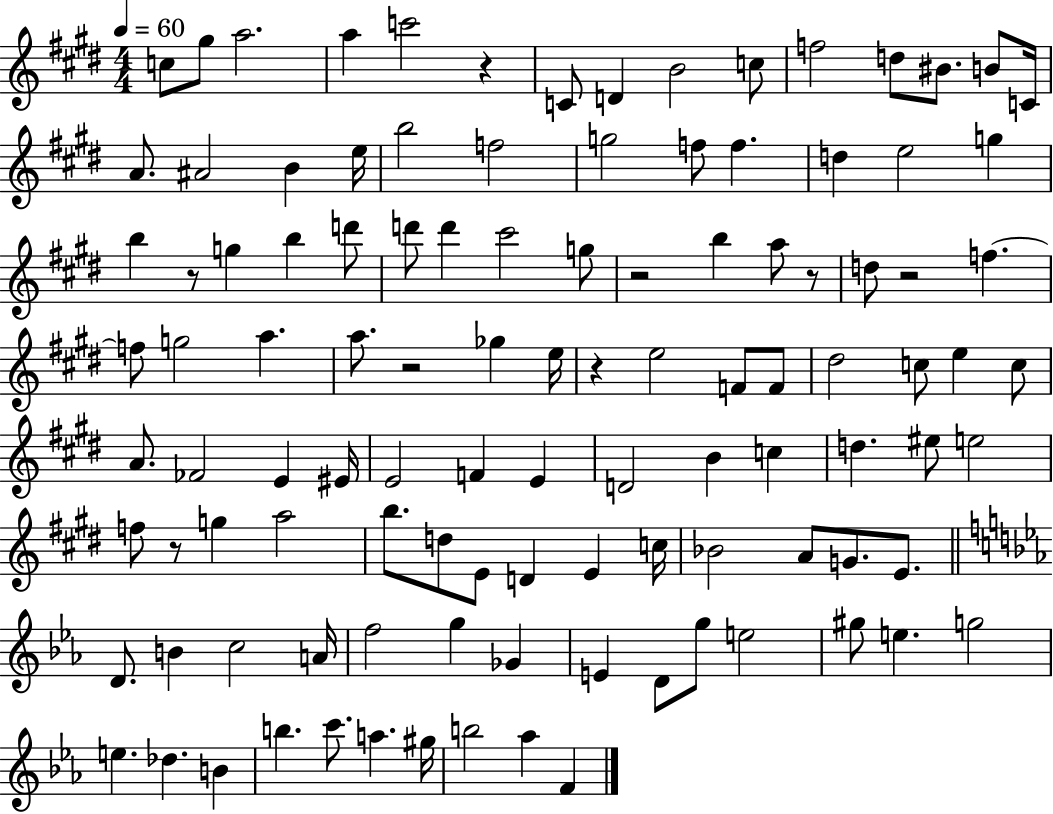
X:1
T:
M:4/4
L:1/8
Q:1/4=60
K:E
=c g a6 | a2 =c'4 z2 | =C =D2 B4 =c | =f4 =d ^B3/2 =B =C/2 |
A3/2 ^A4 B2 e/2 | b4 =f4 | =g4 =f =f3 | =d2 e4 =g2 |
b2 z =g2 b2 =d' | =d' =d'2 c'4 =g | z4 b2 a z | =d z4 =f3- |
=f =g4 a3 | a3/2 z4 _g2 e/2 | z2 e4 =F =F | d4 =c e2 =c |
A3/2 _F4 E2 ^E/2 | E4 =F2 E2 | =D4 B2 =c2 | =d3 ^e =e4 |
=f z =g2 a4 | b3/2 =d E =D2 E2 =c/2 | _B4 A =G3/2 E3/2 ||
K:Eb
D3/2 =B2 c4 =A/2 | f4 g2 _G2 | =E2 D g =e4 | ^g =e3 =g4 |
=e3 _d3 =B2 | =b3 c'3/2 =a3 ^g/2 | =b4 a2 F2 |]